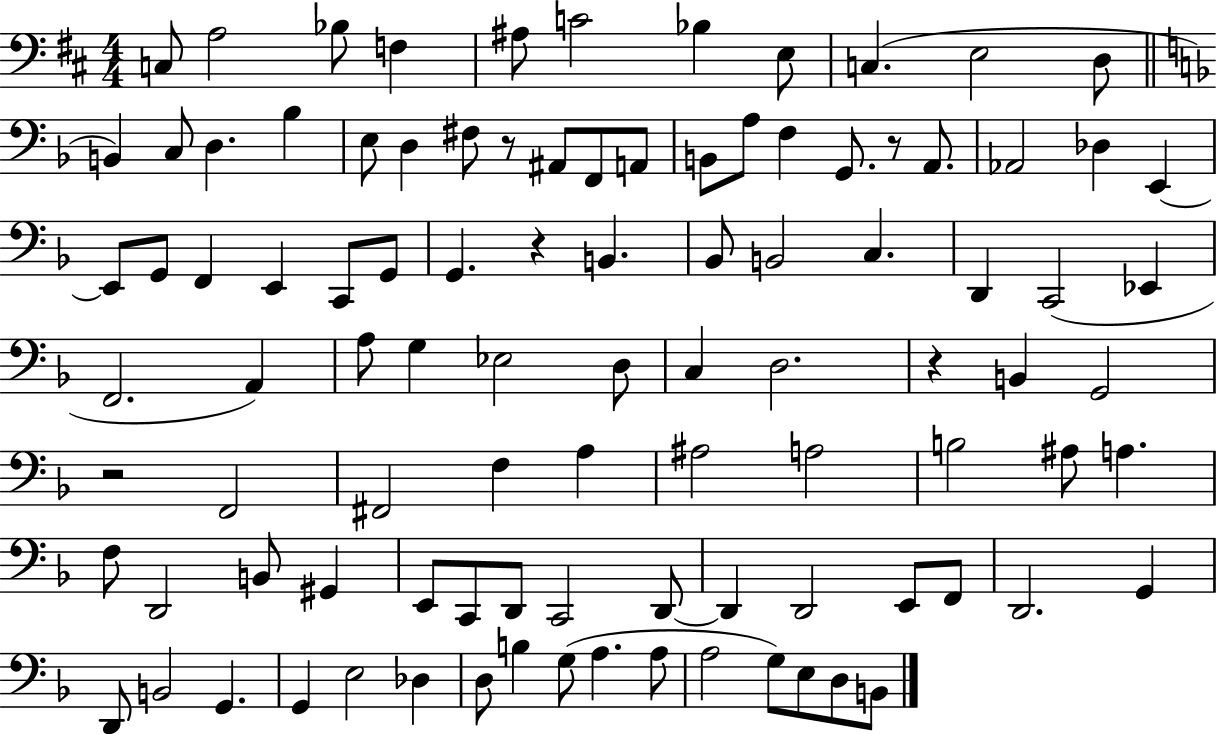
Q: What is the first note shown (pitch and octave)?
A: C3